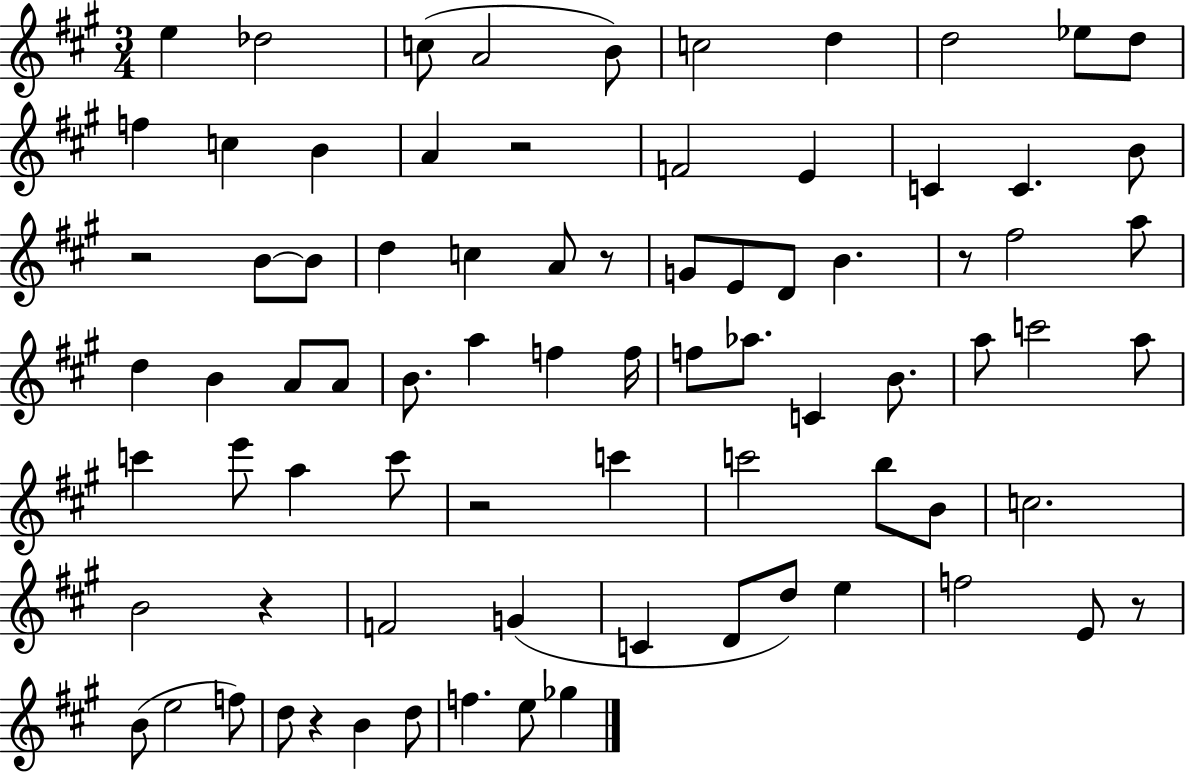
{
  \clef treble
  \numericTimeSignature
  \time 3/4
  \key a \major
  e''4 des''2 | c''8( a'2 b'8) | c''2 d''4 | d''2 ees''8 d''8 | \break f''4 c''4 b'4 | a'4 r2 | f'2 e'4 | c'4 c'4. b'8 | \break r2 b'8~ b'8 | d''4 c''4 a'8 r8 | g'8 e'8 d'8 b'4. | r8 fis''2 a''8 | \break d''4 b'4 a'8 a'8 | b'8. a''4 f''4 f''16 | f''8 aes''8. c'4 b'8. | a''8 c'''2 a''8 | \break c'''4 e'''8 a''4 c'''8 | r2 c'''4 | c'''2 b''8 b'8 | c''2. | \break b'2 r4 | f'2 g'4( | c'4 d'8 d''8) e''4 | f''2 e'8 r8 | \break b'8( e''2 f''8) | d''8 r4 b'4 d''8 | f''4. e''8 ges''4 | \bar "|."
}